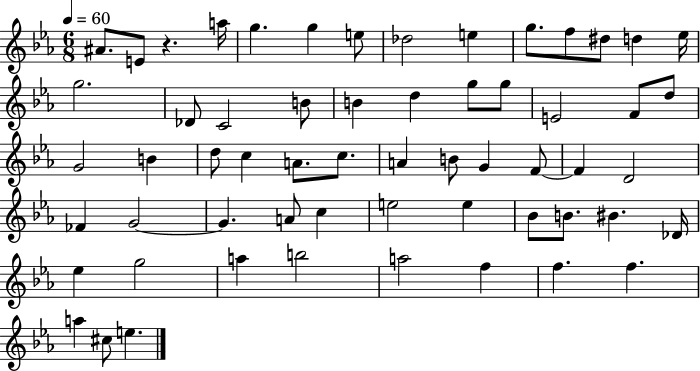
A#4/e. E4/e R/q. A5/s G5/q. G5/q E5/e Db5/h E5/q G5/e. F5/e D#5/e D5/q Eb5/s G5/h. Db4/e C4/h B4/e B4/q D5/q G5/e G5/e E4/h F4/e D5/e G4/h B4/q D5/e C5/q A4/e. C5/e. A4/q B4/e G4/q F4/e F4/q D4/h Fb4/q G4/h G4/q. A4/e C5/q E5/h E5/q Bb4/e B4/e. B#4/q. Db4/s Eb5/q G5/h A5/q B5/h A5/h F5/q F5/q. F5/q. A5/q C#5/e E5/q.